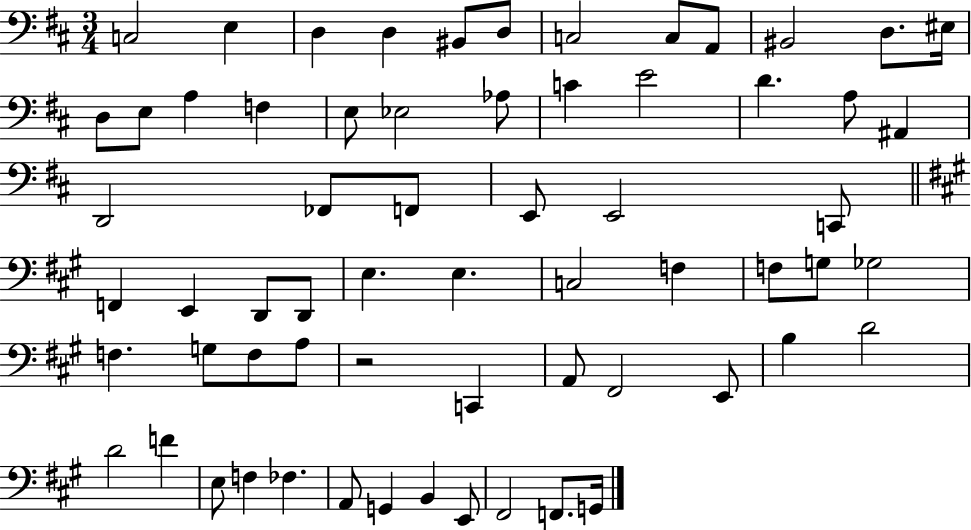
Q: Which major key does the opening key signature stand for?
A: D major